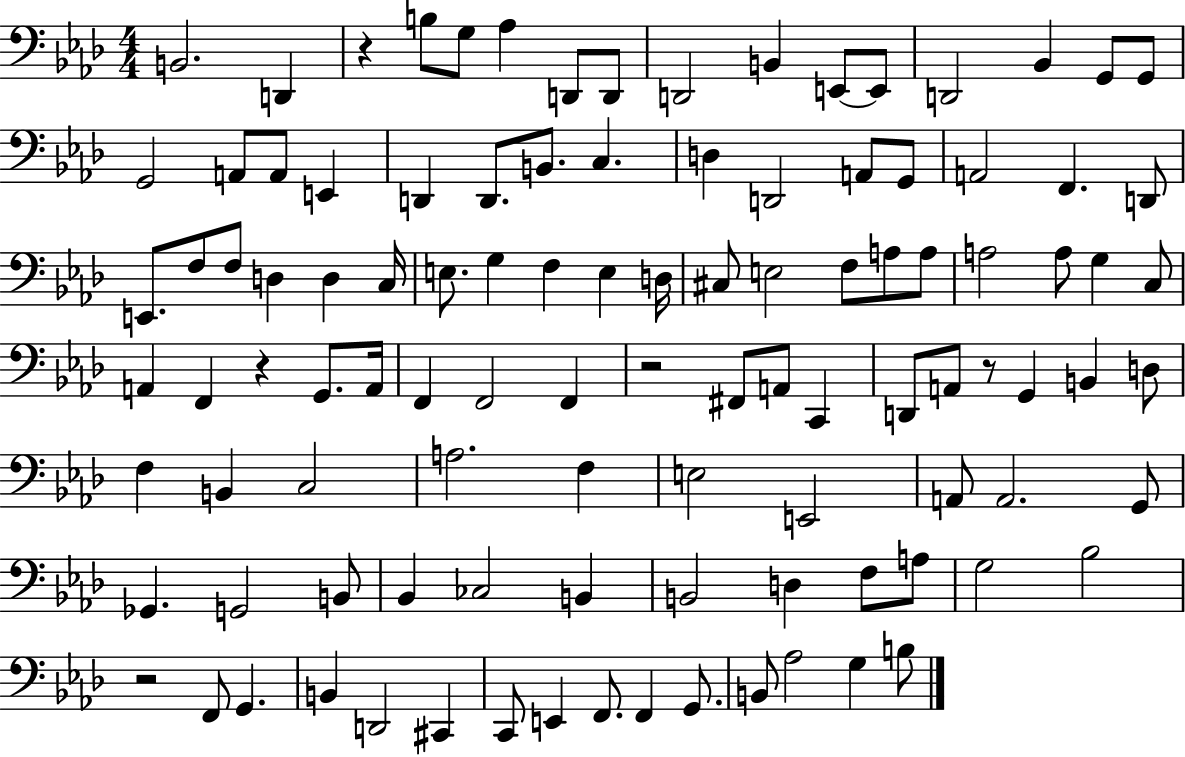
X:1
T:
M:4/4
L:1/8
K:Ab clef=bass
=B,,6 =D,,2 | z2 =B, G, A,2 =D,, =D,, | =D,,4 =B,,2 =E,,- =E,, | =D,,4 B,,2 G,, G,, |
G,,4 =A,, =A,, =E,,2 | =D,,2 =D,,3/2 =B,,3/2 C,3 | =D,2 =D,,4 =A,, G,, | =A,,4 F,,3 =D,, |
=E,,3/2 F, F, =D,2 =D,2 C,/2 | =E,3/2 G,2 F,2 =E,2 =D,/2 | ^C, =E,4 F, =A, =A, | =A,4 =A, G,2 C, |
=A,,2 F,,2 z2 G,,3/2 =A,,/2 | F,,2 F,,4 F,,2 | z4 ^F,, =A,, C,,2 | =D,, =A,, z G,,2 =B,,2 =D, |
F,2 =B,,2 C,4 | =A,6 F,2 | =E,4 =E,,4 | =A,, =A,,6 G,, |
_G,,3 =G,,4 =B,, | B,,2 _C,4 =B,,2 | =B,,4 =D,2 F, =A, | G,4 B,4 |
z4 F,, G,,3 | =B,,2 =D,,4 ^C,,2 | C,, =E,,2 F,,3/2 F,,2 G,,3/2 | =B,, A,4 G,2 =B, |]